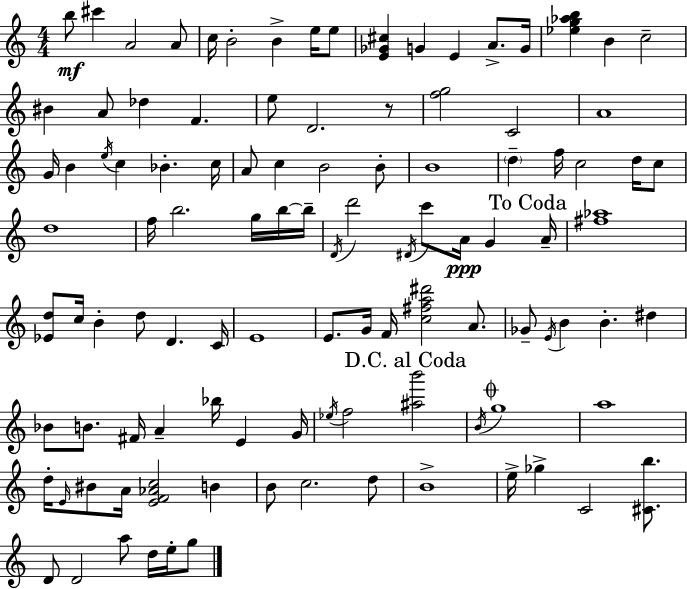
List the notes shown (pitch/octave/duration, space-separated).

B5/e C#6/q A4/h A4/e C5/s B4/h B4/q E5/s E5/e [E4,Gb4,C#5]/q G4/q E4/q A4/e. G4/s [Eb5,G5,Ab5,B5]/q B4/q C5/h B#4/q A4/e Db5/q F4/q. E5/e D4/h. R/e [F5,G5]/h C4/h A4/w G4/s B4/q {E5/s} C5/q Bb4/q. C5/s A4/e C5/q B4/h B4/e B4/w D5/q F5/s C5/h D5/s C5/e D5/w F5/s B5/h. G5/s B5/s B5/s {D4/s} D6/h {D#4/s} C6/e A4/s G4/q A4/s [F#5,Ab5]/w [Eb4,D5]/e C5/s B4/q D5/e D4/q. C4/s E4/w E4/e. G4/s F4/s [C5,F#5,A5,D#6]/h A4/e. Gb4/e {E4/s} B4/q B4/q. D#5/q Bb4/e B4/e. F#4/s A4/q Bb5/s E4/q G4/s {Eb5/s} F5/h [A#5,B6]/h {B4/s} G5/w A5/w D5/s {E4/s} B#4/e A4/s [E4,F4,Ab4,C5]/h B4/q B4/e C5/h. D5/e B4/w E5/s Gb5/q C4/h [C#4,B5]/e. D4/e D4/h A5/e D5/s E5/s G5/e